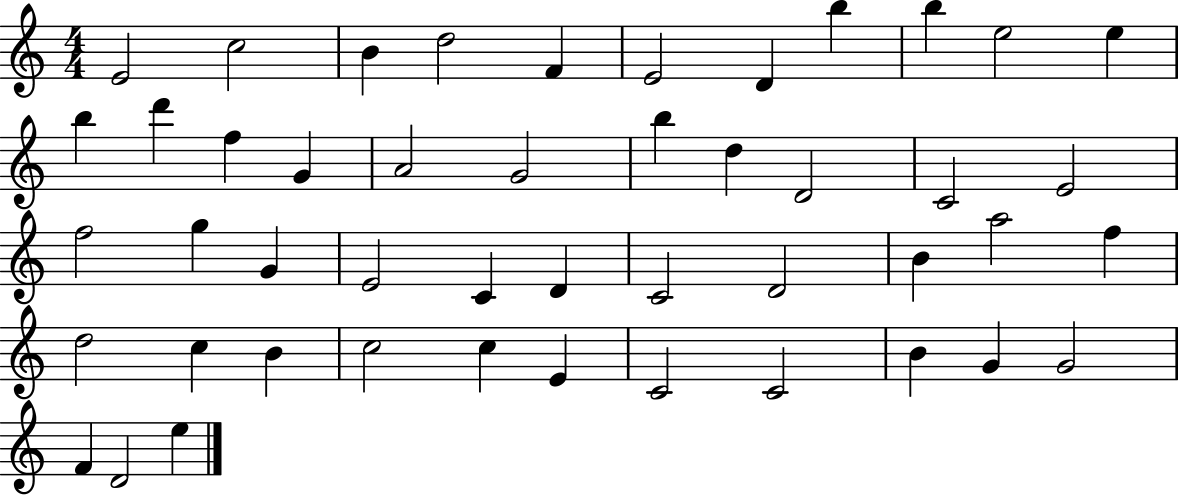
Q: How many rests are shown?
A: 0